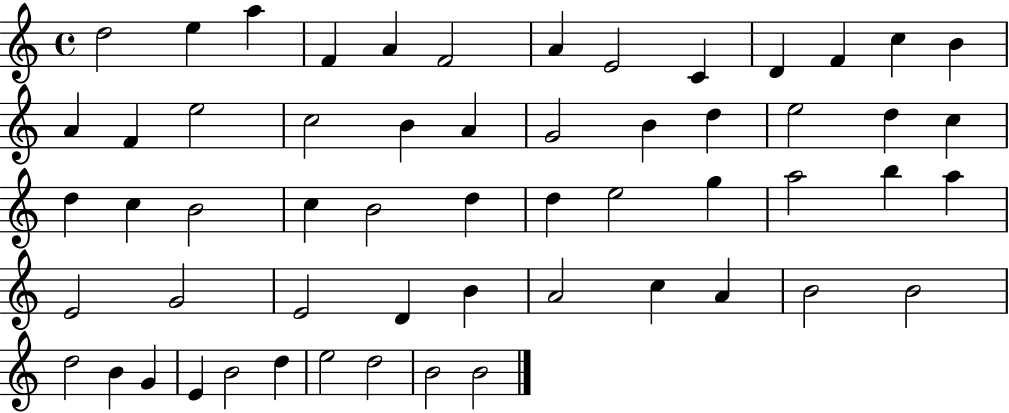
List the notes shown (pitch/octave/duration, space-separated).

D5/h E5/q A5/q F4/q A4/q F4/h A4/q E4/h C4/q D4/q F4/q C5/q B4/q A4/q F4/q E5/h C5/h B4/q A4/q G4/h B4/q D5/q E5/h D5/q C5/q D5/q C5/q B4/h C5/q B4/h D5/q D5/q E5/h G5/q A5/h B5/q A5/q E4/h G4/h E4/h D4/q B4/q A4/h C5/q A4/q B4/h B4/h D5/h B4/q G4/q E4/q B4/h D5/q E5/h D5/h B4/h B4/h